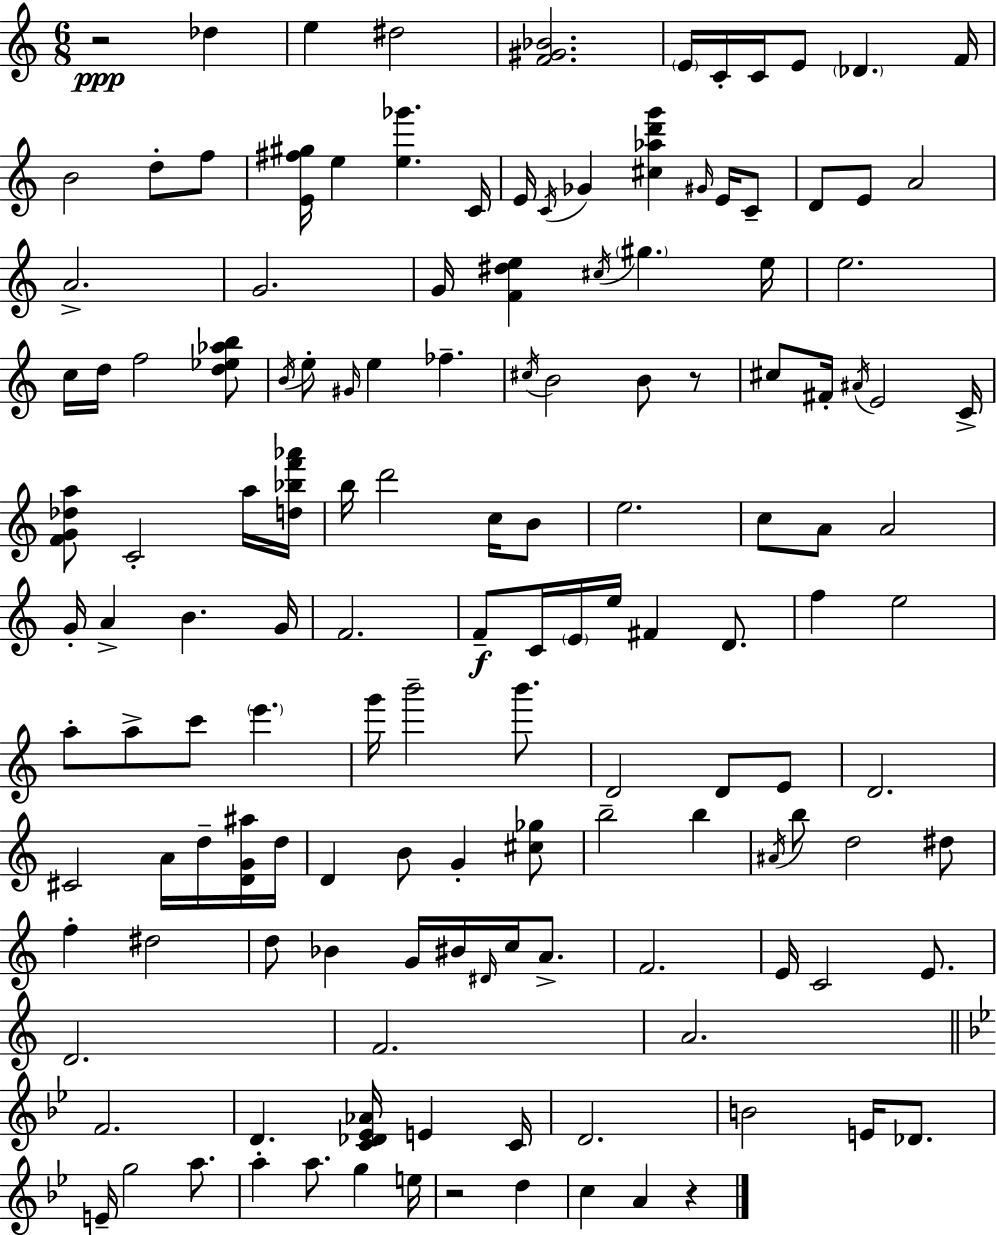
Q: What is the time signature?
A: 6/8